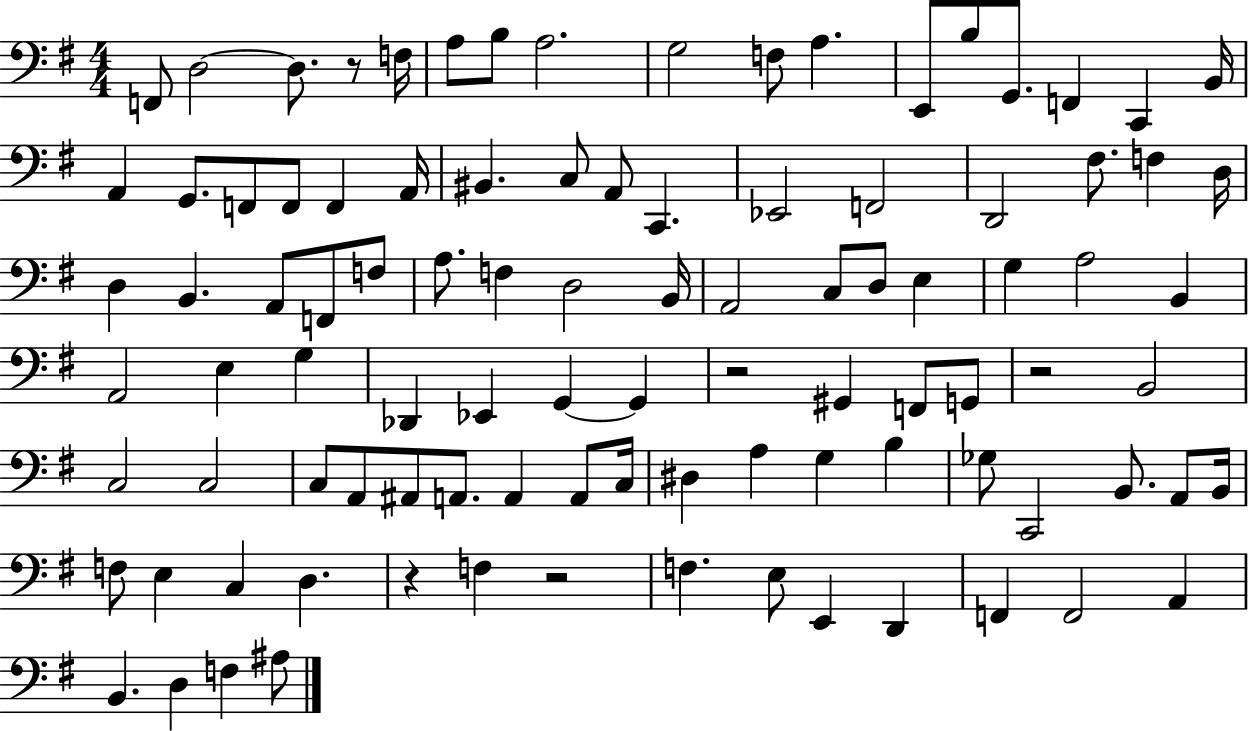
F2/e D3/h D3/e. R/e F3/s A3/e B3/e A3/h. G3/h F3/e A3/q. E2/e B3/e G2/e. F2/q C2/q B2/s A2/q G2/e. F2/e F2/e F2/q A2/s B#2/q. C3/e A2/e C2/q. Eb2/h F2/h D2/h F#3/e. F3/q D3/s D3/q B2/q. A2/e F2/e F3/e A3/e. F3/q D3/h B2/s A2/h C3/e D3/e E3/q G3/q A3/h B2/q A2/h E3/q G3/q Db2/q Eb2/q G2/q G2/q R/h G#2/q F2/e G2/e R/h B2/h C3/h C3/h C3/e A2/e A#2/e A2/e. A2/q A2/e C3/s D#3/q A3/q G3/q B3/q Gb3/e C2/h B2/e. A2/e B2/s F3/e E3/q C3/q D3/q. R/q F3/q R/h F3/q. E3/e E2/q D2/q F2/q F2/h A2/q B2/q. D3/q F3/q A#3/e